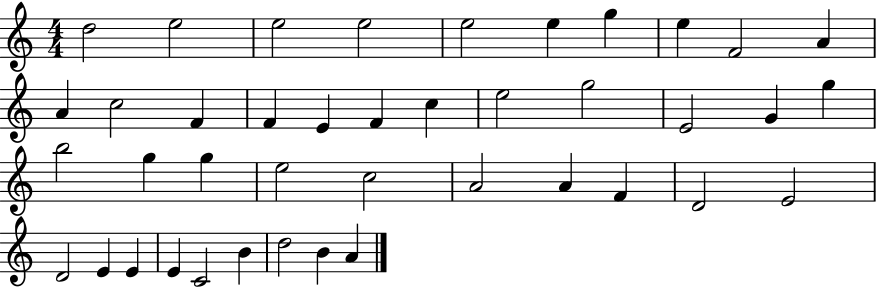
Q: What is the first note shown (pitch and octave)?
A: D5